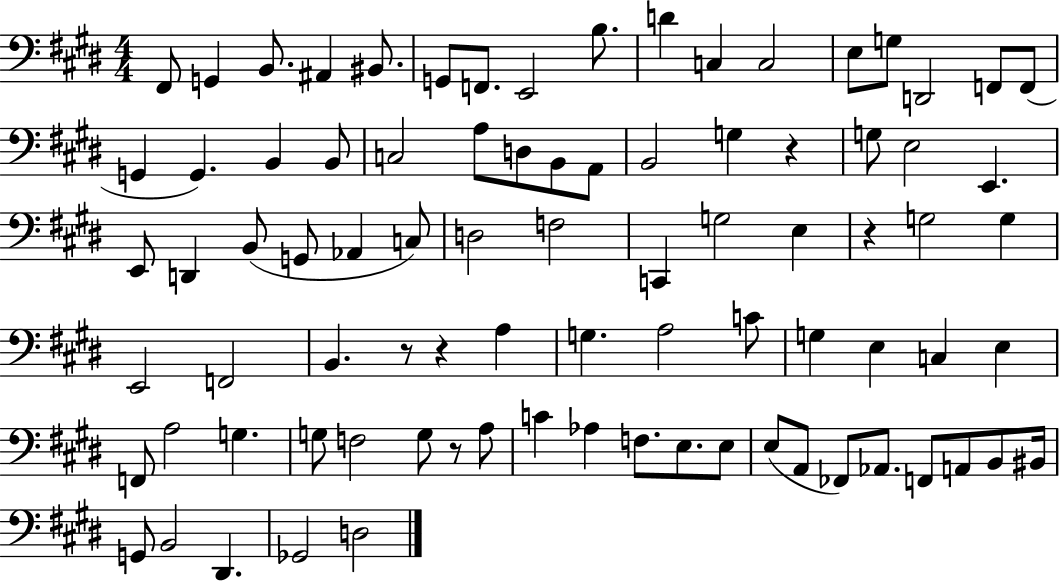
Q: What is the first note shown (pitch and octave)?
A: F#2